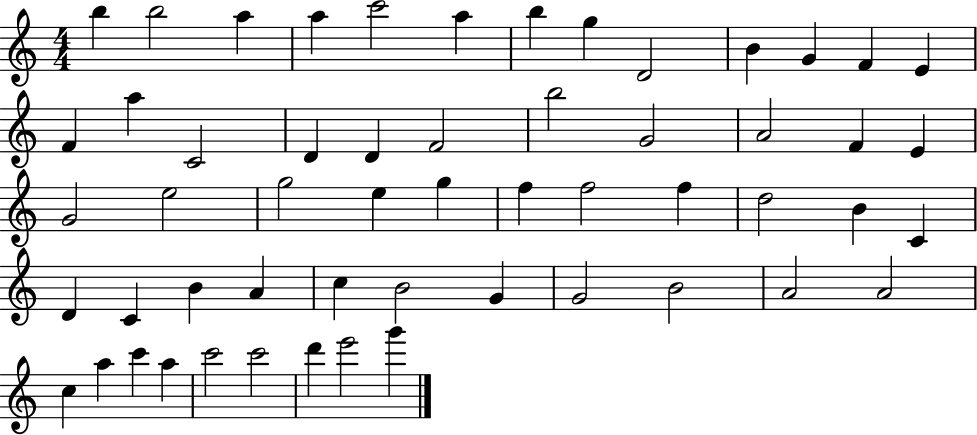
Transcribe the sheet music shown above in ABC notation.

X:1
T:
M:4/4
L:1/8
K:C
b2 b4 a2 | a2 c'4 a2 | b2 g2 D4 | B2 G2 F2 E2 |
F2 a2 C4 | D2 D2 F4 | b4 G4 | A4 F2 E2 |
G4 e4 | g4 e2 g2 | f2 f4 f2 | d4 B2 C2 |
D2 C2 B2 A2 | c2 B4 G2 | G4 B4 | A4 A4 |
c2 a2 c'2 a2 | c'4 c'4 | d'2 e'4 g'2 |]